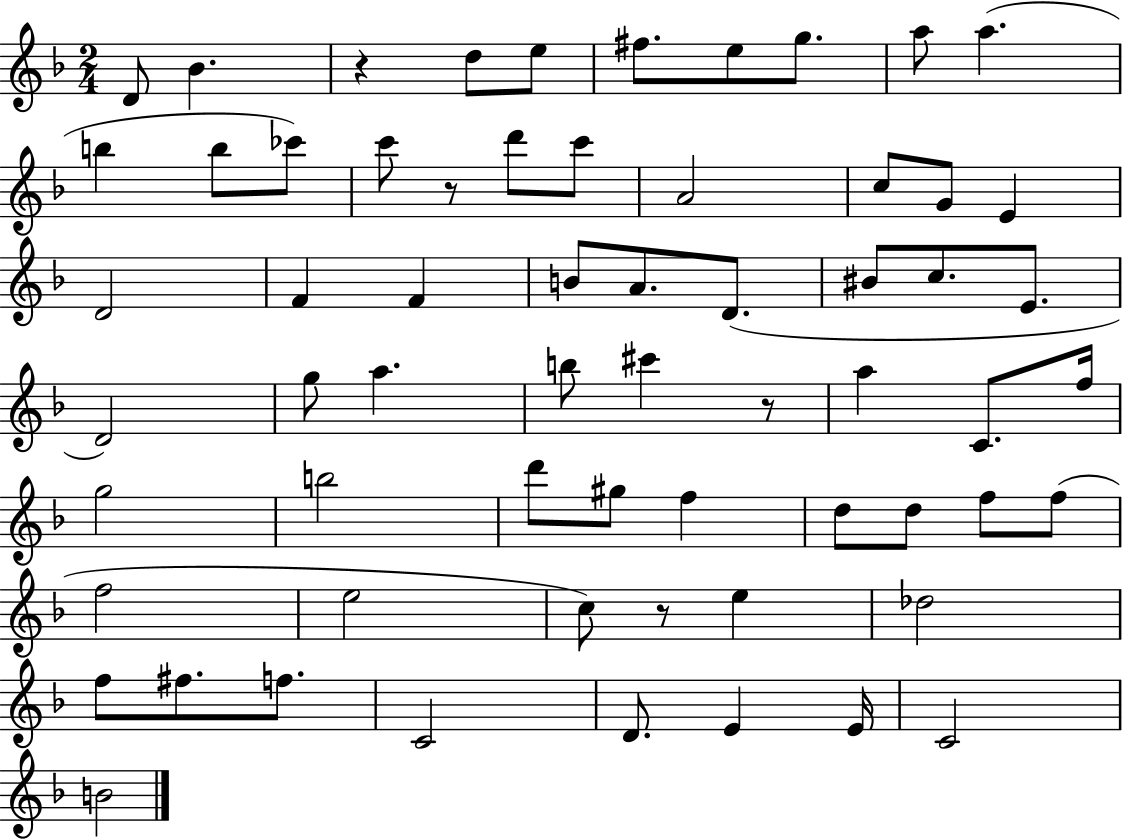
D4/e Bb4/q. R/q D5/e E5/e F#5/e. E5/e G5/e. A5/e A5/q. B5/q B5/e Cb6/e C6/e R/e D6/e C6/e A4/h C5/e G4/e E4/q D4/h F4/q F4/q B4/e A4/e. D4/e. B#4/e C5/e. E4/e. D4/h G5/e A5/q. B5/e C#6/q R/e A5/q C4/e. F5/s G5/h B5/h D6/e G#5/e F5/q D5/e D5/e F5/e F5/e F5/h E5/h C5/e R/e E5/q Db5/h F5/e F#5/e. F5/e. C4/h D4/e. E4/q E4/s C4/h B4/h